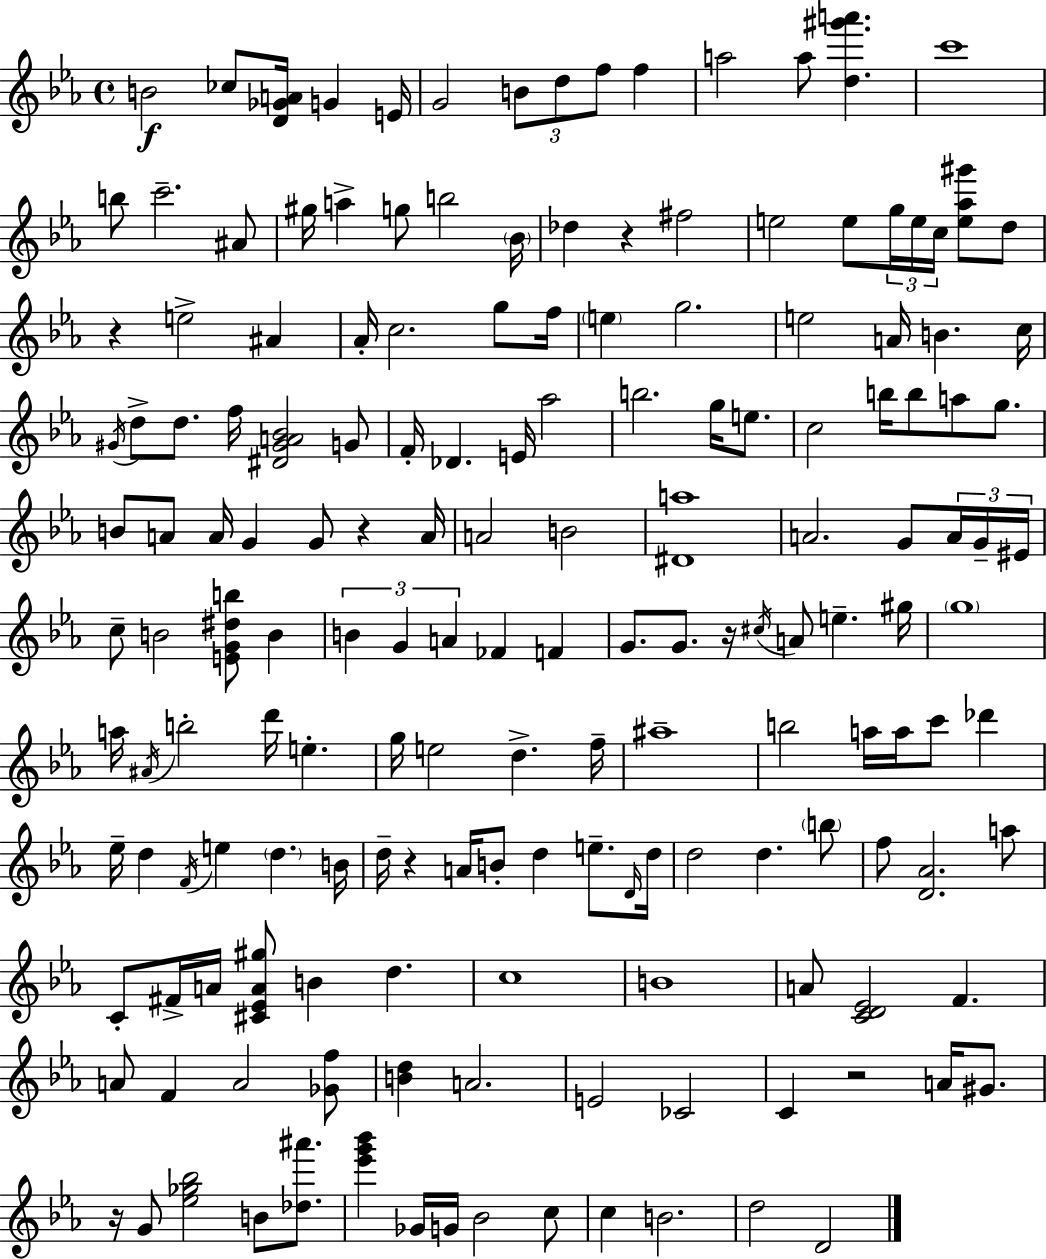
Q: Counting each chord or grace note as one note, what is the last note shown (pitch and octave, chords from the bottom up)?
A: D4